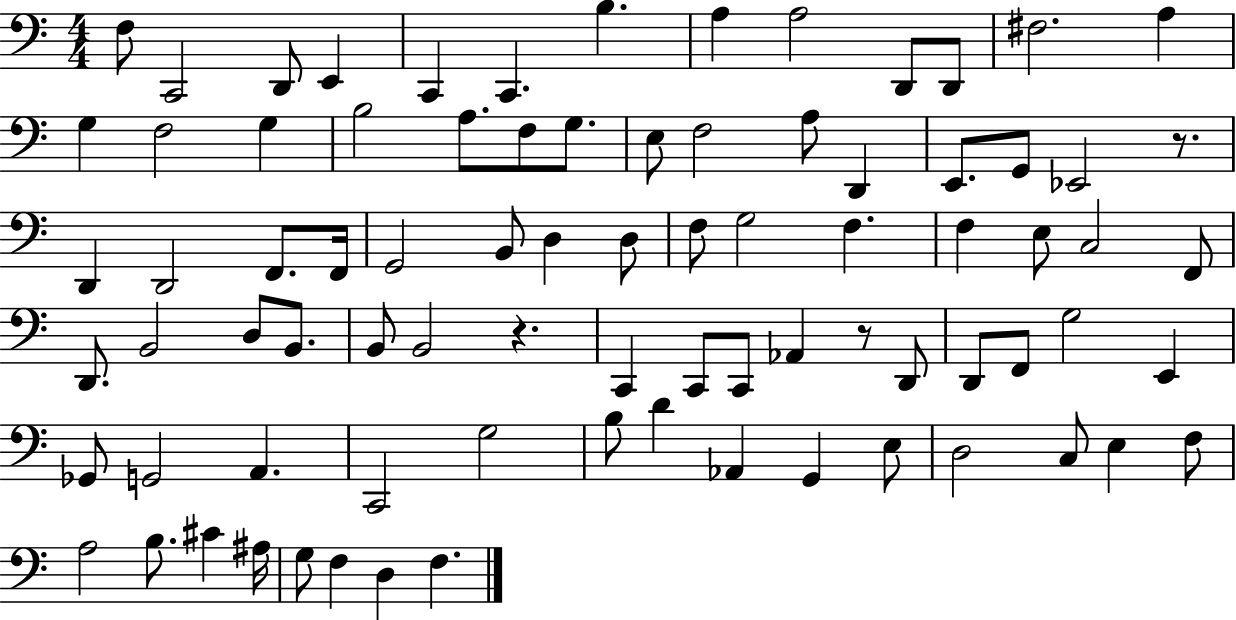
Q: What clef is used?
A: bass